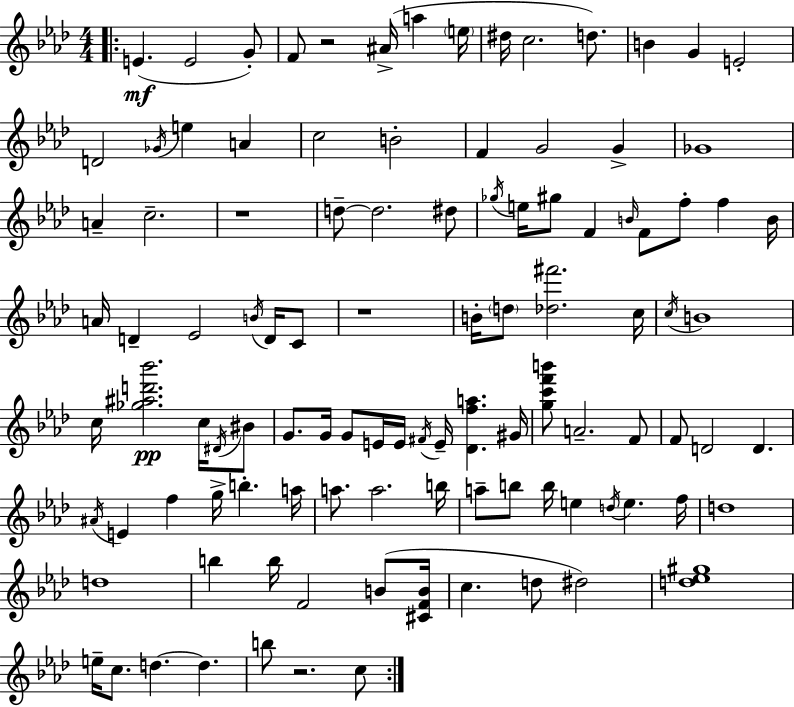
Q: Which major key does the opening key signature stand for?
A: Ab major